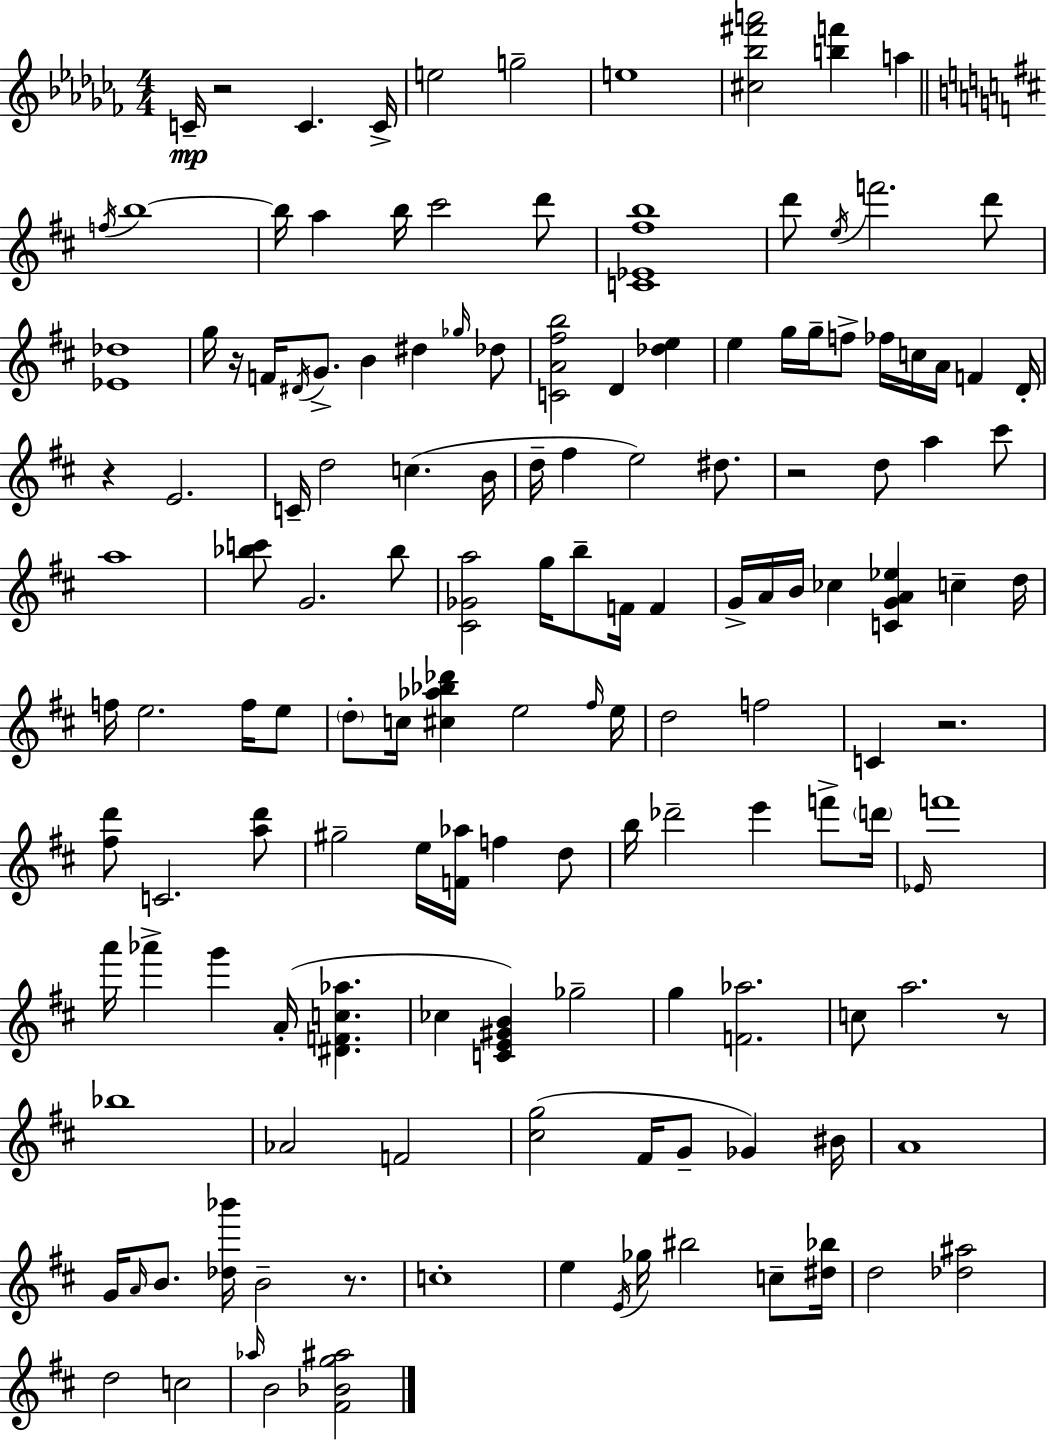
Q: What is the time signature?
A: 4/4